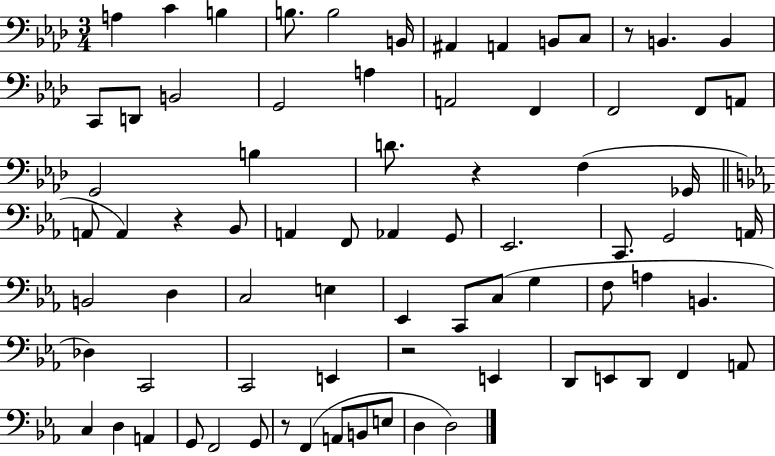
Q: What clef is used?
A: bass